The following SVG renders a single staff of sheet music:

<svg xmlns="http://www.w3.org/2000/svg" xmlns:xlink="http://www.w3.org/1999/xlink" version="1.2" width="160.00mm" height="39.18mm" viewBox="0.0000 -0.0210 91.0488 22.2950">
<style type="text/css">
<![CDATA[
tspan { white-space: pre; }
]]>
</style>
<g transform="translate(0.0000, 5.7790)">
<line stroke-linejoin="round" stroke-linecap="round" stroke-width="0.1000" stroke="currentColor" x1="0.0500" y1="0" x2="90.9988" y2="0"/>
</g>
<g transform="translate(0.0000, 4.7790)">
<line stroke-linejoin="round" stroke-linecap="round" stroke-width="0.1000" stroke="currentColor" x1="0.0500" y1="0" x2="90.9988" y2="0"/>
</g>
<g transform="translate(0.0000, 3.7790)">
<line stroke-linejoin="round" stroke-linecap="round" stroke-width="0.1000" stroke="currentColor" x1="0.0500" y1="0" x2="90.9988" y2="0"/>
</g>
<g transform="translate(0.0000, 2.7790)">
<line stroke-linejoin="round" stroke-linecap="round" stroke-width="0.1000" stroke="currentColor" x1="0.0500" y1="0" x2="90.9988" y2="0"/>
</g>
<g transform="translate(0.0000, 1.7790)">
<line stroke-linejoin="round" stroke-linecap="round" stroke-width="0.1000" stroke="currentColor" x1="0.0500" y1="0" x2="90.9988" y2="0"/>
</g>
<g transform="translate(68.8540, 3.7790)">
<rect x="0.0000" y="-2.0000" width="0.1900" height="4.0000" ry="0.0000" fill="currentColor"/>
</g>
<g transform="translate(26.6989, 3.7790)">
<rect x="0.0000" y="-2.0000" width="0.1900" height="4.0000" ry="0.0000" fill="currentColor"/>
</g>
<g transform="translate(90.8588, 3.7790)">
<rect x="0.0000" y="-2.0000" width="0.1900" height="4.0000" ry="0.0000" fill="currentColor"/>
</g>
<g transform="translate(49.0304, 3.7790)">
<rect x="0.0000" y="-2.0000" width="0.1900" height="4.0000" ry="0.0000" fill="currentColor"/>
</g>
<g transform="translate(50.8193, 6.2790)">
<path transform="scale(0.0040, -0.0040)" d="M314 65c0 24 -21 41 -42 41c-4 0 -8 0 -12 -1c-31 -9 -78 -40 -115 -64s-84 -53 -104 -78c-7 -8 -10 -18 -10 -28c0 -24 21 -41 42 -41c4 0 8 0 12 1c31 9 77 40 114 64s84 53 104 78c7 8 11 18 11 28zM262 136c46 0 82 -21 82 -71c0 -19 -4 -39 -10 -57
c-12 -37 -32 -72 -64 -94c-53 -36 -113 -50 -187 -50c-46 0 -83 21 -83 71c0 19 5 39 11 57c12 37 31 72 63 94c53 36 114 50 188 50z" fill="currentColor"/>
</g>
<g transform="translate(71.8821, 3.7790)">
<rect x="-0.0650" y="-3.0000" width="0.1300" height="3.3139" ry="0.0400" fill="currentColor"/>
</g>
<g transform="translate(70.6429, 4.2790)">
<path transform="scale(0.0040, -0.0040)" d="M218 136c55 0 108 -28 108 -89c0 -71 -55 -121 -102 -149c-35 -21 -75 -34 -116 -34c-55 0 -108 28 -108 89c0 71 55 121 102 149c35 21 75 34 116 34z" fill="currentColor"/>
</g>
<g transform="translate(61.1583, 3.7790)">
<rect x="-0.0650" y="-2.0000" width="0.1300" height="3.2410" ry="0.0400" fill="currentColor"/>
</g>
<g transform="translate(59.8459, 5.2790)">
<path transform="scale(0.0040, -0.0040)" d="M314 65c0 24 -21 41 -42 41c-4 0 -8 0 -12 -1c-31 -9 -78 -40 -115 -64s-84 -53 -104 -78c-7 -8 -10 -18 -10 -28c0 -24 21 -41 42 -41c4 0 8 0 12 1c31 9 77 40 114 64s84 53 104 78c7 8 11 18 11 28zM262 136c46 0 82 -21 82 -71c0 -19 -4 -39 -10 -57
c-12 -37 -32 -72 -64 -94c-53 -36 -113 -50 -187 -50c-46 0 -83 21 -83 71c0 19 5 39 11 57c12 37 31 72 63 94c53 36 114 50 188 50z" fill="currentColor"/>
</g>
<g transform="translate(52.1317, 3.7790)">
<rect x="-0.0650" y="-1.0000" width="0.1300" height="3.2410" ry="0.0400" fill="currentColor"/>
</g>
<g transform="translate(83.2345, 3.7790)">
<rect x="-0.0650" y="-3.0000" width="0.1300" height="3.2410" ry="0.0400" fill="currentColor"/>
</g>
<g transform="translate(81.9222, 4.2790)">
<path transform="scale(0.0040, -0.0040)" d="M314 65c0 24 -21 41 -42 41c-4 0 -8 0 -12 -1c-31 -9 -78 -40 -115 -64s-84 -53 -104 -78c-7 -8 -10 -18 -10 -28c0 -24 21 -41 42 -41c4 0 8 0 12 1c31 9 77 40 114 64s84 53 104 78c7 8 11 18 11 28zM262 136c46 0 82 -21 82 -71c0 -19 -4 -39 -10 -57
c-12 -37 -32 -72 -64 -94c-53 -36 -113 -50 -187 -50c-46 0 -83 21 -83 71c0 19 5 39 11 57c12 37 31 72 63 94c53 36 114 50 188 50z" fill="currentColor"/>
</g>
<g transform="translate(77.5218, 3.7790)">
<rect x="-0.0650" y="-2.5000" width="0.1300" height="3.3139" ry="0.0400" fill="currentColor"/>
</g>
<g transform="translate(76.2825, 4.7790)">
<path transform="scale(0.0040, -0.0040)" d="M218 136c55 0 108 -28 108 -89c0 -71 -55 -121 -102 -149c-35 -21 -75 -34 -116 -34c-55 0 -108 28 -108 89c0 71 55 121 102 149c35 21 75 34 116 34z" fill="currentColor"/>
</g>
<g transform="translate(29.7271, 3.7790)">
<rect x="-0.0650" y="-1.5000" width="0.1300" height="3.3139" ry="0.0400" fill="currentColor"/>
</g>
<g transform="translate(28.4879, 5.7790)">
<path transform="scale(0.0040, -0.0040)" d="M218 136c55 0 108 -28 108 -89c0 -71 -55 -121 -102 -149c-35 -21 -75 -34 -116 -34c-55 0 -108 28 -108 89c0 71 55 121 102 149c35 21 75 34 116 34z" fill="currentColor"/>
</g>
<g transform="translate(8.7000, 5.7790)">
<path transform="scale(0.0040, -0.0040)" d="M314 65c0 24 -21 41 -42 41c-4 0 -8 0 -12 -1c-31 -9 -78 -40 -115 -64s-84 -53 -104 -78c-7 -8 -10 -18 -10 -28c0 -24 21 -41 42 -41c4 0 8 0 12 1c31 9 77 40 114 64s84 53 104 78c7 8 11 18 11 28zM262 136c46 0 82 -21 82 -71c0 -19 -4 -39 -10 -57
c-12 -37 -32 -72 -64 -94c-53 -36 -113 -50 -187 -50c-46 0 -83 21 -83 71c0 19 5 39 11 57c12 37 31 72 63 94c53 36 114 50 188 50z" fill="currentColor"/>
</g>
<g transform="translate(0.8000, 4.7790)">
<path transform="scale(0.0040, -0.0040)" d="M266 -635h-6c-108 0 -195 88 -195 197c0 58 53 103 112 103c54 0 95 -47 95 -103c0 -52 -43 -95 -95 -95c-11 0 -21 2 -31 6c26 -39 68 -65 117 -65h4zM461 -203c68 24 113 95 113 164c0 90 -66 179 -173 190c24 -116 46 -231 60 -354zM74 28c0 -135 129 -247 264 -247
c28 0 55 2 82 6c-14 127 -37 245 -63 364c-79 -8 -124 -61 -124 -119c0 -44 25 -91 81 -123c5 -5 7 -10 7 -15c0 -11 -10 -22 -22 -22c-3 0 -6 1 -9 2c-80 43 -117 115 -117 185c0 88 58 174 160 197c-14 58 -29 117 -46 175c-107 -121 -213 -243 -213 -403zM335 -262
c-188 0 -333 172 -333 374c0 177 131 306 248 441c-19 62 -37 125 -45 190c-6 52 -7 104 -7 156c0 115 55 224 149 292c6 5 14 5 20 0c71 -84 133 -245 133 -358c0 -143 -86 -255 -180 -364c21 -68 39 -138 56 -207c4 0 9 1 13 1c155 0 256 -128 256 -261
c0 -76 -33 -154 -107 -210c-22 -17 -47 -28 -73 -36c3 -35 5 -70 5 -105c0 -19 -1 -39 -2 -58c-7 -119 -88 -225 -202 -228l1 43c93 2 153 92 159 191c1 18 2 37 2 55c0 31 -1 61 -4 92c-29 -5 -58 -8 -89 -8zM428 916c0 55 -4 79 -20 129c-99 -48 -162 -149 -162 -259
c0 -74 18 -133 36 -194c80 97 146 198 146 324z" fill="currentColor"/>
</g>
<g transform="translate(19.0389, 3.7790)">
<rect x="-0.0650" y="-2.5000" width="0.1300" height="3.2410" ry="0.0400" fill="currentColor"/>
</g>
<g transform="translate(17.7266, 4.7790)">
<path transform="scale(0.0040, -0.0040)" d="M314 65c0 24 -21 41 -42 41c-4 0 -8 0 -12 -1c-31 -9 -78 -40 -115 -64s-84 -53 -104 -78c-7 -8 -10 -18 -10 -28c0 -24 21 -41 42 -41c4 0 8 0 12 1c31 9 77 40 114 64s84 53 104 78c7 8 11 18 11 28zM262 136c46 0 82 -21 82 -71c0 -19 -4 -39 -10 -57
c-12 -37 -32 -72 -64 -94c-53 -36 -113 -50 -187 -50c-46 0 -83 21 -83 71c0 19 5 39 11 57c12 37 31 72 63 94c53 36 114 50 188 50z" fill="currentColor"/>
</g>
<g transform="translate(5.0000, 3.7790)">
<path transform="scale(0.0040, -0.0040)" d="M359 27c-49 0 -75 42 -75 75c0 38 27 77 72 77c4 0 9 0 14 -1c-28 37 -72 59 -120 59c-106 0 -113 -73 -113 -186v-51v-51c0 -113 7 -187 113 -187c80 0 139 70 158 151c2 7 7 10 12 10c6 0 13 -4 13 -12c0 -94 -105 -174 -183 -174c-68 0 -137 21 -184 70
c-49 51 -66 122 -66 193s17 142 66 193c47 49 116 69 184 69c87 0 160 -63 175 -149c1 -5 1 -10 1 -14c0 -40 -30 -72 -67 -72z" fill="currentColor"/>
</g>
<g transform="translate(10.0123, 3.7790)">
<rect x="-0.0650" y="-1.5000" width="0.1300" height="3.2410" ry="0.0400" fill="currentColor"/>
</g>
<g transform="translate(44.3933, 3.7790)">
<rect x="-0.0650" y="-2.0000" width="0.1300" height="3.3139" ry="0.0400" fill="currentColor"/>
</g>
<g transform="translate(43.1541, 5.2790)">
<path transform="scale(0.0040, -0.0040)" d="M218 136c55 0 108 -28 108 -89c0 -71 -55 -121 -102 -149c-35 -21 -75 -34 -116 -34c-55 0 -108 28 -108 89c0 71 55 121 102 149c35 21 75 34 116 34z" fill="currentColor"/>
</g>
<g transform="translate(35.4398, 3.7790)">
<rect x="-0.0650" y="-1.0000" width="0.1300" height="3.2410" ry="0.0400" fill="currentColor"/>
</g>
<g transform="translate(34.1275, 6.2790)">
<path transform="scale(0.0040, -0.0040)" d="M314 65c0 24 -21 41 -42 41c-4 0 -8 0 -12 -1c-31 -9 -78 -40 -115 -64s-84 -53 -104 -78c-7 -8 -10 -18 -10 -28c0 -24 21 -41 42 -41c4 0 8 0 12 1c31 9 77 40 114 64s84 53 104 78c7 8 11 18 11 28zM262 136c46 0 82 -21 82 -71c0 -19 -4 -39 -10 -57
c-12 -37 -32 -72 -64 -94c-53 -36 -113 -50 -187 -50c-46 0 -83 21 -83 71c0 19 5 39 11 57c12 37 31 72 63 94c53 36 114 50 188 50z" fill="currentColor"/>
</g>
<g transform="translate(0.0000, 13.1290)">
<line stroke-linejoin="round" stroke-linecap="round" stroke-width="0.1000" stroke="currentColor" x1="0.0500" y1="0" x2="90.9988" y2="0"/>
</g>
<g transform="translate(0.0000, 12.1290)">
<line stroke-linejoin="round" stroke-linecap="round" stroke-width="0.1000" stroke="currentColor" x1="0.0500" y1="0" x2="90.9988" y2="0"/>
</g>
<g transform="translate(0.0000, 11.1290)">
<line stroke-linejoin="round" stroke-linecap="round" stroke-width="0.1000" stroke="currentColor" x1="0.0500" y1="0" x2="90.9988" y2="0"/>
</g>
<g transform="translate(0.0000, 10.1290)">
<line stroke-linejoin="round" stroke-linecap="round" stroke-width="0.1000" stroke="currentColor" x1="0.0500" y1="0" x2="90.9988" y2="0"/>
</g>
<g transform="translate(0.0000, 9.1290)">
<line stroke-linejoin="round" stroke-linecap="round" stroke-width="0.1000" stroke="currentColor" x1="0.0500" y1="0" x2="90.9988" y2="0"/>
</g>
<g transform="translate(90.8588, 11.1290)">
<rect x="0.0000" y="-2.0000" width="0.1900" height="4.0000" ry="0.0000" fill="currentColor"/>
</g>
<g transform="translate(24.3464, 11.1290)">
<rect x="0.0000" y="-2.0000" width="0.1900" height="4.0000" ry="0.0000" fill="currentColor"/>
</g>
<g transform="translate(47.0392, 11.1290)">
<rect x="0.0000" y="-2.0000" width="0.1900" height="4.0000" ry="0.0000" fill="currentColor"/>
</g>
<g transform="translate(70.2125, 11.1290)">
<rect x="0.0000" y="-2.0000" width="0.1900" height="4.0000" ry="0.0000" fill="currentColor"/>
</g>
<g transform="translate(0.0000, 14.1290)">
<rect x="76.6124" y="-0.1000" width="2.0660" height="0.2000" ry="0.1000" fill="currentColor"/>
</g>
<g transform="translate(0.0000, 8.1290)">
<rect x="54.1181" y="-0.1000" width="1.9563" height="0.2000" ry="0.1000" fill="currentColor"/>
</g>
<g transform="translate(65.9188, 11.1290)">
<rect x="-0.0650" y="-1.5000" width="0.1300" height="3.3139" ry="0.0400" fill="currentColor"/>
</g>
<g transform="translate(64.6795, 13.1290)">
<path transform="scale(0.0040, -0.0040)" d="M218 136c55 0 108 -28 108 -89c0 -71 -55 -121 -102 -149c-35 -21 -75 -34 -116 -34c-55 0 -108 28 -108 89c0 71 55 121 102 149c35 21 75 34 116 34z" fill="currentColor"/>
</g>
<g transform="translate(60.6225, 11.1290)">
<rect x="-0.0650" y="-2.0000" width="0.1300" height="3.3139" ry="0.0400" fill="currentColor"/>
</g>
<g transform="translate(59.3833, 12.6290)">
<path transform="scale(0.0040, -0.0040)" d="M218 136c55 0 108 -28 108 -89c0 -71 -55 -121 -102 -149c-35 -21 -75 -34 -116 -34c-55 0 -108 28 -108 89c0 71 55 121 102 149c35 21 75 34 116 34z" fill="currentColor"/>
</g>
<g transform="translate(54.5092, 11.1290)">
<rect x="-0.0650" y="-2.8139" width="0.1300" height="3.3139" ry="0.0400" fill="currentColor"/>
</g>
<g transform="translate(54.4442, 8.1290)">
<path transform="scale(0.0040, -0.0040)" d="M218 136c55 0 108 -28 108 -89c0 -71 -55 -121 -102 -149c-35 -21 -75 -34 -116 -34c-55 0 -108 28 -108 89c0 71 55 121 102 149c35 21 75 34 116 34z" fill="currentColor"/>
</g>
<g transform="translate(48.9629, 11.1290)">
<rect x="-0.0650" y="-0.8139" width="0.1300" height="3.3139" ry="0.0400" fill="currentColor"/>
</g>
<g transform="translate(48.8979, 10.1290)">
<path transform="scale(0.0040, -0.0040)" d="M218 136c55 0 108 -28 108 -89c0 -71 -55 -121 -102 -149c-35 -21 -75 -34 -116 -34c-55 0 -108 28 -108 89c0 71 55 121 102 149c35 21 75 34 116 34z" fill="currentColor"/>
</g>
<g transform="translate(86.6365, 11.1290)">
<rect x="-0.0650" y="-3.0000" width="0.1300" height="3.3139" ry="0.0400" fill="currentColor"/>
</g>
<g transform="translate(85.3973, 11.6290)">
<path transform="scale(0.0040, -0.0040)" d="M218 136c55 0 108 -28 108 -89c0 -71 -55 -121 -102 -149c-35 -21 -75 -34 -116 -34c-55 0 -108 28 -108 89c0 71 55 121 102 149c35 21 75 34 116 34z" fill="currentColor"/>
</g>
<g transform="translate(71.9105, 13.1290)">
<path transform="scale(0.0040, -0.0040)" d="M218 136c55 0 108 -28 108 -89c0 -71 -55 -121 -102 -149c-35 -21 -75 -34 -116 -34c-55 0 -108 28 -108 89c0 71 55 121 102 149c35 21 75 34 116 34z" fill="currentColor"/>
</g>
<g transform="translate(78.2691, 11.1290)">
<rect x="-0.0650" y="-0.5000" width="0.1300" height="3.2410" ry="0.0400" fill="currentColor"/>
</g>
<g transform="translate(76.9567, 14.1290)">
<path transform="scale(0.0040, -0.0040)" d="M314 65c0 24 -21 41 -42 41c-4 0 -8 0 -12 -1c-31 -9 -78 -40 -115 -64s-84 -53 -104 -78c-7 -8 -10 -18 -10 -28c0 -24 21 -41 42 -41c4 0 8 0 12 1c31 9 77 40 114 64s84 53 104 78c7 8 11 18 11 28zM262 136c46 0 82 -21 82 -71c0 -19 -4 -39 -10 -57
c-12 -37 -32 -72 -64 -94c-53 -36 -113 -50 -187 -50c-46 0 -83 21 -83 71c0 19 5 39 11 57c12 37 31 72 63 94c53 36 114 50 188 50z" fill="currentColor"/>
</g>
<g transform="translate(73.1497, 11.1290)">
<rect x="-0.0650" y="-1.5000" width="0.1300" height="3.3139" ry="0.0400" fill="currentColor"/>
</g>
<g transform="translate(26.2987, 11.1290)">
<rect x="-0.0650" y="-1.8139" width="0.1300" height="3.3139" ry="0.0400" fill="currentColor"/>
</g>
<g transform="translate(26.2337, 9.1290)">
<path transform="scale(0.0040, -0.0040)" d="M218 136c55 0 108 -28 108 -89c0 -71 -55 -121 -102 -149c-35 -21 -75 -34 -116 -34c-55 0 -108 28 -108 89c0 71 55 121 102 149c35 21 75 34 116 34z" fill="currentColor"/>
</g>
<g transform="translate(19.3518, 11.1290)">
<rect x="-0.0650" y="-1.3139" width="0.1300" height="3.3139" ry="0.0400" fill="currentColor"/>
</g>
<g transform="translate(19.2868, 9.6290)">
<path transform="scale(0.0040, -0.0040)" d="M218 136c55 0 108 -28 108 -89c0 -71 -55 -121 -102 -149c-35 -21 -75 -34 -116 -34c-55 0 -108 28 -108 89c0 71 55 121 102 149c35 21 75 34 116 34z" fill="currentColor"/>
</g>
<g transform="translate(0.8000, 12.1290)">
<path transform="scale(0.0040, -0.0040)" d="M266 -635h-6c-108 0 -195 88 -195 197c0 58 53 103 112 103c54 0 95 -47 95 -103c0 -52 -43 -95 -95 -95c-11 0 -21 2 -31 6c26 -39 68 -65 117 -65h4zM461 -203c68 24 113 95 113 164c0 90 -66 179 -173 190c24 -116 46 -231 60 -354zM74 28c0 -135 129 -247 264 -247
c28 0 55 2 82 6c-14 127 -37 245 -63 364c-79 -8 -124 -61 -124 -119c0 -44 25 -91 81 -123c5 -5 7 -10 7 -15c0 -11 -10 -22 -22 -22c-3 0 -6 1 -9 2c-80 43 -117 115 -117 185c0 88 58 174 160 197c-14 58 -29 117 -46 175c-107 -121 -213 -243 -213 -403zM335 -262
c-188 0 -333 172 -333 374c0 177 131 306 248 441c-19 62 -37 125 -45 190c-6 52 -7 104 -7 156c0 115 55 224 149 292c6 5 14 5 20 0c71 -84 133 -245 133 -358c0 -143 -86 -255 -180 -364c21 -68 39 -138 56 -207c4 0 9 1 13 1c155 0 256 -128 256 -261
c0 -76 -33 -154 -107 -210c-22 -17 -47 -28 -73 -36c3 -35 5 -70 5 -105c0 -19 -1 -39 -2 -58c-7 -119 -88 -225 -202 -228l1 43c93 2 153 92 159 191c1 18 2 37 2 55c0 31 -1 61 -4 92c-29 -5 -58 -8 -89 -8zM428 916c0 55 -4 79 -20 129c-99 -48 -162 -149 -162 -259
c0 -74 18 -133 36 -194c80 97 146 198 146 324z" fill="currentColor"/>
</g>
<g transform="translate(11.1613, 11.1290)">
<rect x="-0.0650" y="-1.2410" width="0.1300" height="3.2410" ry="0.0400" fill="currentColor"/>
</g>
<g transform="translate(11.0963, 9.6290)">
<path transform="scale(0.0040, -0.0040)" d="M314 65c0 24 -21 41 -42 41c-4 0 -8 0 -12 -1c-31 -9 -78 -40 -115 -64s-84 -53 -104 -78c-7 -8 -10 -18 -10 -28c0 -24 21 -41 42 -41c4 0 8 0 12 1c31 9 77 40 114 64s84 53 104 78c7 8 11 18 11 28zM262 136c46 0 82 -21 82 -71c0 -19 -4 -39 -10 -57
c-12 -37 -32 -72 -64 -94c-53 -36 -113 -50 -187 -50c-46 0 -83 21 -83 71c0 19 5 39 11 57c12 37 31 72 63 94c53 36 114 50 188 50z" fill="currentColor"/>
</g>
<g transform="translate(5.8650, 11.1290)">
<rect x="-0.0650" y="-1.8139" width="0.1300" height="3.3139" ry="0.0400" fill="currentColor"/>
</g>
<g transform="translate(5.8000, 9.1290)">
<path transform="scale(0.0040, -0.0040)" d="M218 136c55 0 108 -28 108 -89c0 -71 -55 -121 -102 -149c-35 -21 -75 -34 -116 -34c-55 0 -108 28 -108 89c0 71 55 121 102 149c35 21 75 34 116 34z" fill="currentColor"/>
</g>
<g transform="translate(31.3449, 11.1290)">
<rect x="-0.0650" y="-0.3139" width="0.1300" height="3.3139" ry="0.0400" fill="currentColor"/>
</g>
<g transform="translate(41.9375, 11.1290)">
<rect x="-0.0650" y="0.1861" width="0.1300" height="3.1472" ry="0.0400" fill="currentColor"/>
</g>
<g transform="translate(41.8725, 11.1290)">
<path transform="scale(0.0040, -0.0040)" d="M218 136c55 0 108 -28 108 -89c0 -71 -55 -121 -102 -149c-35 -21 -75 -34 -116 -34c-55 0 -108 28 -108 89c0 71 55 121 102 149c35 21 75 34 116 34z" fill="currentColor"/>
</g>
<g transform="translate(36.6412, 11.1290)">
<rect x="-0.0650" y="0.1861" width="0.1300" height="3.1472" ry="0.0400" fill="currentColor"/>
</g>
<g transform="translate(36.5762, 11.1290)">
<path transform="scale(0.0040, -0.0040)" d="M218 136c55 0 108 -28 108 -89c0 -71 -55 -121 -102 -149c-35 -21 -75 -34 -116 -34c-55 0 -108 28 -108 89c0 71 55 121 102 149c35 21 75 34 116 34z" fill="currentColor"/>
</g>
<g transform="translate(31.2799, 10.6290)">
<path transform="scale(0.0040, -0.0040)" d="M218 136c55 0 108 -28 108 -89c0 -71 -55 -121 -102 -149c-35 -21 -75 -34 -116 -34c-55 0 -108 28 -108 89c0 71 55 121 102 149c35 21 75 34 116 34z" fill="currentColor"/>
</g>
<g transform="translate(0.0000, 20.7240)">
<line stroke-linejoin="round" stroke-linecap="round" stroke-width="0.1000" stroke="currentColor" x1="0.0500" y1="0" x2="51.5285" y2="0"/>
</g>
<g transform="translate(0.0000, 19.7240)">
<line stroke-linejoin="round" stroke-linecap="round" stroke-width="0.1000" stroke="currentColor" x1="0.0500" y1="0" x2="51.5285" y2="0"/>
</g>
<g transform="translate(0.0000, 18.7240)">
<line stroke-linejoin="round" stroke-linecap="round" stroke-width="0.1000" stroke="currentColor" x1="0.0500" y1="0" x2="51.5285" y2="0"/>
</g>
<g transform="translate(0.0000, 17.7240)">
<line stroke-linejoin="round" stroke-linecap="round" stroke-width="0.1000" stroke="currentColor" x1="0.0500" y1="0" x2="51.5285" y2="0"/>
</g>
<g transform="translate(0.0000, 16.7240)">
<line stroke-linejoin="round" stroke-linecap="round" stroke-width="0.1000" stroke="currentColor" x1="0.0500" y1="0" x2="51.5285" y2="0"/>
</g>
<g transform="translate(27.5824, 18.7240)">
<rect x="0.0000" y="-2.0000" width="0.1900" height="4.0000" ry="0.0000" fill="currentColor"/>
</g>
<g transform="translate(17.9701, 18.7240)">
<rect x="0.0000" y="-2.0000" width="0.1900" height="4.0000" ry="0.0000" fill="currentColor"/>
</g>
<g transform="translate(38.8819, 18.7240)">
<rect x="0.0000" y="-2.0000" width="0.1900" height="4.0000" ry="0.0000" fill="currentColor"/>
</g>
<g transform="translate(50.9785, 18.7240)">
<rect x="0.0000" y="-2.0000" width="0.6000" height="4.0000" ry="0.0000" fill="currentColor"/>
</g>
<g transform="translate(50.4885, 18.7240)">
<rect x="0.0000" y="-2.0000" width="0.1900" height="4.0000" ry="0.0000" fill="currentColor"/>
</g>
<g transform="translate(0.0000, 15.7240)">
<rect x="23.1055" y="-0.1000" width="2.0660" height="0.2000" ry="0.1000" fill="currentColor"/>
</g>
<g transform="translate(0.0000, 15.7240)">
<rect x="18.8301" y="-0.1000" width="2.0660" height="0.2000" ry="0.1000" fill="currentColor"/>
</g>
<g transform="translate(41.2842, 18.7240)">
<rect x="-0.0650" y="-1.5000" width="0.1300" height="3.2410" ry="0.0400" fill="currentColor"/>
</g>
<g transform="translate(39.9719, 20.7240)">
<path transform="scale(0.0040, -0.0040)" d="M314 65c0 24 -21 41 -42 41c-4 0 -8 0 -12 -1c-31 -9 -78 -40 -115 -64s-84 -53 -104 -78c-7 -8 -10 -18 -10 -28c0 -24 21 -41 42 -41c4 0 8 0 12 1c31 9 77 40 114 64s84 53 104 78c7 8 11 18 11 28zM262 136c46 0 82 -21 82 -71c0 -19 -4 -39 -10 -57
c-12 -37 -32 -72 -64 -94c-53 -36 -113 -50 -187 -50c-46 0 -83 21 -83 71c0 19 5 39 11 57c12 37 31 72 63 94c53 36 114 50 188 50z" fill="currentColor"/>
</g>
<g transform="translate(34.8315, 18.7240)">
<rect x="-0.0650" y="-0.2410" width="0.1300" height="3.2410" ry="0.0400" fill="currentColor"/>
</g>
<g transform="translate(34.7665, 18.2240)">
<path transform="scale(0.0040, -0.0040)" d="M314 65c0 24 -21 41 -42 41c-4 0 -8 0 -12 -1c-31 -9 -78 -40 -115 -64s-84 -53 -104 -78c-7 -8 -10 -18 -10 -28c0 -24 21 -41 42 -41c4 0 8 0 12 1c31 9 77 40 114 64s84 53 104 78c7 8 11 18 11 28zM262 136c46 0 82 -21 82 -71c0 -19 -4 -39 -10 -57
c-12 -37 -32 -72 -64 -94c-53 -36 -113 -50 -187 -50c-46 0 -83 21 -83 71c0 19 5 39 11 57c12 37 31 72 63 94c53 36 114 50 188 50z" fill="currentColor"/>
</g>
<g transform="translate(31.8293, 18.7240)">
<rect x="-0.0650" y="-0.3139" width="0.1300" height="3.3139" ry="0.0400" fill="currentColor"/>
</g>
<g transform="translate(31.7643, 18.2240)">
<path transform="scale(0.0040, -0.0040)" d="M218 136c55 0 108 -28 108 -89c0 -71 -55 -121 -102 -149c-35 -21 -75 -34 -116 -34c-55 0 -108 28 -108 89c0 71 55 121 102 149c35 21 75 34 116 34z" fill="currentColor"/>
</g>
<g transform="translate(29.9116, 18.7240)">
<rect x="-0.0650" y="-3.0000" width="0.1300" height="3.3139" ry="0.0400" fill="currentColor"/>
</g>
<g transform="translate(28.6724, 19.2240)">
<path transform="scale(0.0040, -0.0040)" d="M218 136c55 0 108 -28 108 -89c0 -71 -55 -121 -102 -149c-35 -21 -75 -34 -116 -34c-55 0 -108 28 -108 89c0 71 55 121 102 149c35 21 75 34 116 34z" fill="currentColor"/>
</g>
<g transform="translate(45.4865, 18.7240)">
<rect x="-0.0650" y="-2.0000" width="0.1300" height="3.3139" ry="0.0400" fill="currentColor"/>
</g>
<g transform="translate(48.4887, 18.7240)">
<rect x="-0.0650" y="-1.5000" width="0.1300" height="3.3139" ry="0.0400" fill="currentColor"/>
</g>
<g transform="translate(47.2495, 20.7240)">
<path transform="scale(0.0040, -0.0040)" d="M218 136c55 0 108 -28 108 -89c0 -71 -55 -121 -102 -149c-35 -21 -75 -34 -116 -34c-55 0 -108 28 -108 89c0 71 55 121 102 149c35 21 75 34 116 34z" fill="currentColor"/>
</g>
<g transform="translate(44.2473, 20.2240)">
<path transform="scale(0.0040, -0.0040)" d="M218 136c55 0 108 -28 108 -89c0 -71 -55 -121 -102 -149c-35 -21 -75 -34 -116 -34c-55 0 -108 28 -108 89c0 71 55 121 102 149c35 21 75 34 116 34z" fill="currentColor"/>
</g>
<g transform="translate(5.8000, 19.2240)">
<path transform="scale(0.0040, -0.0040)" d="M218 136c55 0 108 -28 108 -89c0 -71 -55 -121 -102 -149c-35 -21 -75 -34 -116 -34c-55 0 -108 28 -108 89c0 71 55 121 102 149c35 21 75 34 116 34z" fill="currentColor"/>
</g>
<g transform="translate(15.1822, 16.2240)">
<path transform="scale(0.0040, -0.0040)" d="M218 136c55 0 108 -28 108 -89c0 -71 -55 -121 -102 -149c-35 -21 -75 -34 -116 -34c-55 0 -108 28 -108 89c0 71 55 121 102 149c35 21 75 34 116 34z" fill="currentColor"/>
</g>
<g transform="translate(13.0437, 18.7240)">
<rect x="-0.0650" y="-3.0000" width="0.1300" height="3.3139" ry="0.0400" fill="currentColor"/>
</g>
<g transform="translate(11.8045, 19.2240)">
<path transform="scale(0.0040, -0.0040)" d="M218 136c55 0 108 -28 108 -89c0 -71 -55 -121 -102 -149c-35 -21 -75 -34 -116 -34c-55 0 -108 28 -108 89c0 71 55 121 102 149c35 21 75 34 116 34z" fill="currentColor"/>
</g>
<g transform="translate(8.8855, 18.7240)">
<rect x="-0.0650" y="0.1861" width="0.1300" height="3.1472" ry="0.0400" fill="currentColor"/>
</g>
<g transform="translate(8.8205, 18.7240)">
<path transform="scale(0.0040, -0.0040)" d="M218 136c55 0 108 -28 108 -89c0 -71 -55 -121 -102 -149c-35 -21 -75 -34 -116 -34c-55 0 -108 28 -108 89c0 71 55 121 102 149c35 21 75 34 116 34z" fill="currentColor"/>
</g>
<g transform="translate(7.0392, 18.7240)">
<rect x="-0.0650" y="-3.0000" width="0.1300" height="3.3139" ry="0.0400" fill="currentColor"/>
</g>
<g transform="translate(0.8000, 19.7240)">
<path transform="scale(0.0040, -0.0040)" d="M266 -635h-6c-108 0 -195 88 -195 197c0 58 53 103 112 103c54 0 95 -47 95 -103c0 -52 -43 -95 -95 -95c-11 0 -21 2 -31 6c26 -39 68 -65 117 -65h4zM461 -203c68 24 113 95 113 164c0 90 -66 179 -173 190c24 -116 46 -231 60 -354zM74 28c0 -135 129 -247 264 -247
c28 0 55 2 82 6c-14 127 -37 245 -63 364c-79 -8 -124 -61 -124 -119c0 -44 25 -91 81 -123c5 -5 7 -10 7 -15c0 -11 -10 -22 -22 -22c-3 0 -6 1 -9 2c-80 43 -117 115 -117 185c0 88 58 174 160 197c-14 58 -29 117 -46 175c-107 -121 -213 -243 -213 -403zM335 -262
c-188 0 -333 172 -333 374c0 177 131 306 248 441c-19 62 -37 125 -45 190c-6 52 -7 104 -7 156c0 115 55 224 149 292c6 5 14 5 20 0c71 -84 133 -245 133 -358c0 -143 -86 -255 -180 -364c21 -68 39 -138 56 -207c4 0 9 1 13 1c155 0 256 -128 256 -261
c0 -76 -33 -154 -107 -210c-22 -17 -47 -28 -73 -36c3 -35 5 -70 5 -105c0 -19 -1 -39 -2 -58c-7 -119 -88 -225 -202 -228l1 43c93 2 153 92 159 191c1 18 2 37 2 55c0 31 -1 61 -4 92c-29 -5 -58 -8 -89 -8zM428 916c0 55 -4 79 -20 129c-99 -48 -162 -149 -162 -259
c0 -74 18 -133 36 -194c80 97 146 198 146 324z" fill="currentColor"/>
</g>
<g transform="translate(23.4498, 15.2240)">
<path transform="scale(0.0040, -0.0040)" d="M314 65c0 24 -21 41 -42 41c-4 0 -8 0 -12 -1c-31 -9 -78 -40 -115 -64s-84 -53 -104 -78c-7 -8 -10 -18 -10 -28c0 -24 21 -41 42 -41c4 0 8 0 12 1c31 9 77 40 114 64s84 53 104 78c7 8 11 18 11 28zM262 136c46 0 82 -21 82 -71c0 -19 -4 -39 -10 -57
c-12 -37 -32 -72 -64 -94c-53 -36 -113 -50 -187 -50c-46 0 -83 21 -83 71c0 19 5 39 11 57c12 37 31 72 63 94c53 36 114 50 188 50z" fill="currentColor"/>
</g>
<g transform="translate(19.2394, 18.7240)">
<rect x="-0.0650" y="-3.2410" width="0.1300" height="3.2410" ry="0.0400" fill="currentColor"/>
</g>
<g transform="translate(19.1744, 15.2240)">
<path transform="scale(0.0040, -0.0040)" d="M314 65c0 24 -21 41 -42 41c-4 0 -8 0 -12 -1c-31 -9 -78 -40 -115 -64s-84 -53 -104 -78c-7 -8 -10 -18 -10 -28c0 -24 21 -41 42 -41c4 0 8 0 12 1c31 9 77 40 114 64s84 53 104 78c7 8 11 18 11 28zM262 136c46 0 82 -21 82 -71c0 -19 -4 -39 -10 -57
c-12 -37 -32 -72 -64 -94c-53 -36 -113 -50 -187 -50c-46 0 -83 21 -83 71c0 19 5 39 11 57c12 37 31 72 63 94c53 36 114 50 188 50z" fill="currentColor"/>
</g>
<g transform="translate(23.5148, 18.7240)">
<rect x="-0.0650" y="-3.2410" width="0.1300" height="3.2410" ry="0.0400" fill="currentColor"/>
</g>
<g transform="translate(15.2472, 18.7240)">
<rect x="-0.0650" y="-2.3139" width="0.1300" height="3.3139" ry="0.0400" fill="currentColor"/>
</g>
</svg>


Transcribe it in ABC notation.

X:1
T:
M:C
L:1/8
K:C
E4 G4 | E2 D4 F2 | D4 F4 | A2 G2 A4 |
f2 e4 e2 | f2 c2 B2 B2 | d2 a2 F2 E2 | E2 C4 A2 |
A2 B2 A2 g2 | b4 b4 | A2 c2 c4 | E4 F2 E2 |]